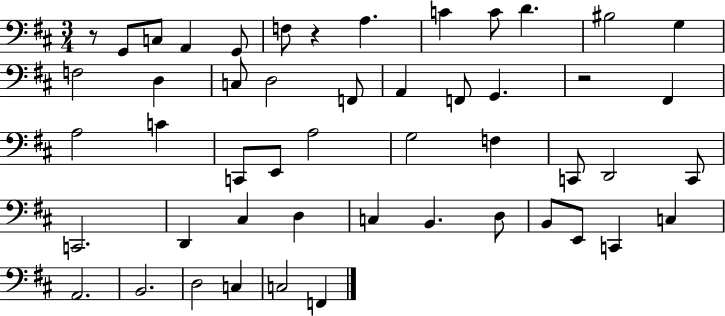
R/e G2/e C3/e A2/q G2/e F3/e R/q A3/q. C4/q C4/e D4/q. B#3/h G3/q F3/h D3/q C3/e D3/h F2/e A2/q F2/e G2/q. R/h F#2/q A3/h C4/q C2/e E2/e A3/h G3/h F3/q C2/e D2/h C2/e C2/h. D2/q C#3/q D3/q C3/q B2/q. D3/e B2/e E2/e C2/q C3/q A2/h. B2/h. D3/h C3/q C3/h F2/q